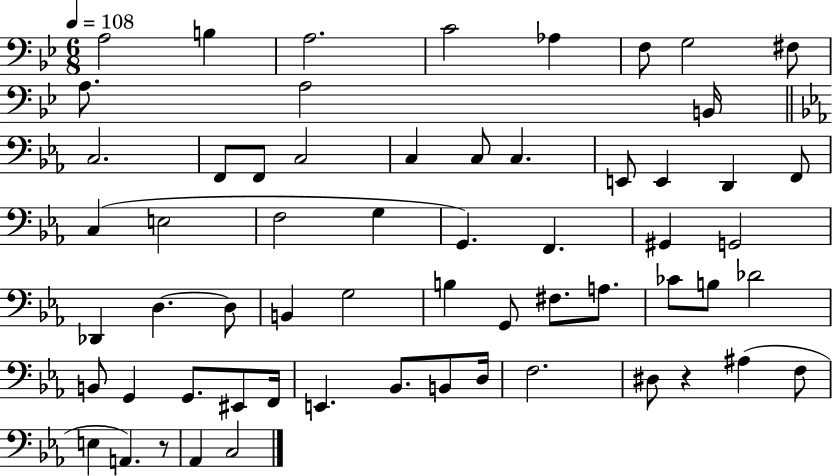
{
  \clef bass
  \numericTimeSignature
  \time 6/8
  \key bes \major
  \tempo 4 = 108
  a2 b4 | a2. | c'2 aes4 | f8 g2 fis8 | \break a8. a2 b,16 | \bar "||" \break \key c \minor c2. | f,8 f,8 c2 | c4 c8 c4. | e,8 e,4 d,4 f,8 | \break c4( e2 | f2 g4 | g,4.) f,4. | gis,4 g,2 | \break des,4 d4.~ d8 | b,4 g2 | b4 g,8 fis8. a8. | ces'8 b8 des'2 | \break b,8 g,4 g,8. eis,8 f,16 | e,4. bes,8. b,8 d16 | f2. | dis8 r4 ais4( f8 | \break e4 a,4.) r8 | aes,4 c2 | \bar "|."
}